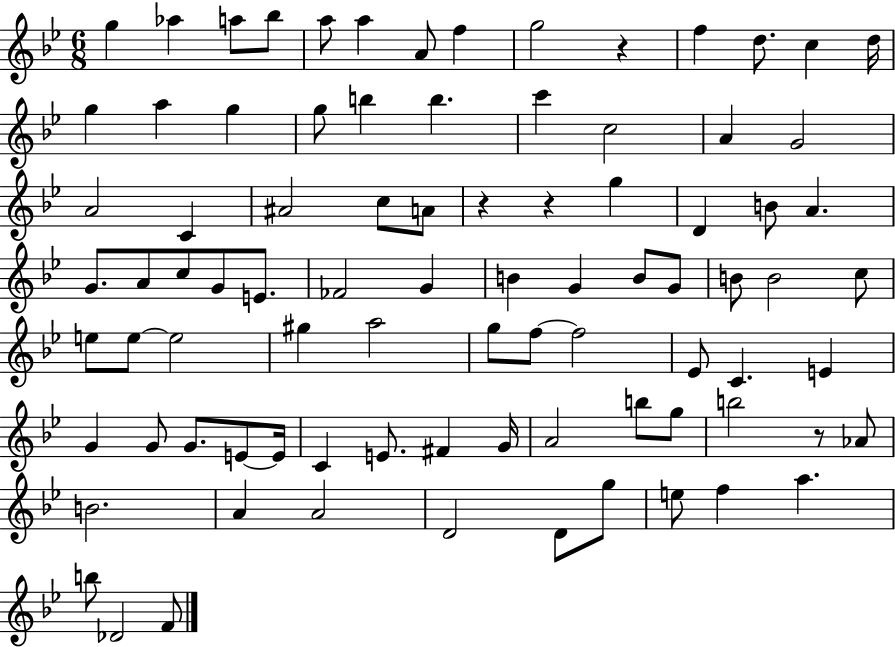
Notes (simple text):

G5/q Ab5/q A5/e Bb5/e A5/e A5/q A4/e F5/q G5/h R/q F5/q D5/e. C5/q D5/s G5/q A5/q G5/q G5/e B5/q B5/q. C6/q C5/h A4/q G4/h A4/h C4/q A#4/h C5/e A4/e R/q R/q G5/q D4/q B4/e A4/q. G4/e. A4/e C5/e G4/e E4/e. Fb4/h G4/q B4/q G4/q B4/e G4/e B4/e B4/h C5/e E5/e E5/e E5/h G#5/q A5/h G5/e F5/e F5/h Eb4/e C4/q. E4/q G4/q G4/e G4/e. E4/e E4/s C4/q E4/e. F#4/q G4/s A4/h B5/e G5/e B5/h R/e Ab4/e B4/h. A4/q A4/h D4/h D4/e G5/e E5/e F5/q A5/q. B5/e Db4/h F4/e